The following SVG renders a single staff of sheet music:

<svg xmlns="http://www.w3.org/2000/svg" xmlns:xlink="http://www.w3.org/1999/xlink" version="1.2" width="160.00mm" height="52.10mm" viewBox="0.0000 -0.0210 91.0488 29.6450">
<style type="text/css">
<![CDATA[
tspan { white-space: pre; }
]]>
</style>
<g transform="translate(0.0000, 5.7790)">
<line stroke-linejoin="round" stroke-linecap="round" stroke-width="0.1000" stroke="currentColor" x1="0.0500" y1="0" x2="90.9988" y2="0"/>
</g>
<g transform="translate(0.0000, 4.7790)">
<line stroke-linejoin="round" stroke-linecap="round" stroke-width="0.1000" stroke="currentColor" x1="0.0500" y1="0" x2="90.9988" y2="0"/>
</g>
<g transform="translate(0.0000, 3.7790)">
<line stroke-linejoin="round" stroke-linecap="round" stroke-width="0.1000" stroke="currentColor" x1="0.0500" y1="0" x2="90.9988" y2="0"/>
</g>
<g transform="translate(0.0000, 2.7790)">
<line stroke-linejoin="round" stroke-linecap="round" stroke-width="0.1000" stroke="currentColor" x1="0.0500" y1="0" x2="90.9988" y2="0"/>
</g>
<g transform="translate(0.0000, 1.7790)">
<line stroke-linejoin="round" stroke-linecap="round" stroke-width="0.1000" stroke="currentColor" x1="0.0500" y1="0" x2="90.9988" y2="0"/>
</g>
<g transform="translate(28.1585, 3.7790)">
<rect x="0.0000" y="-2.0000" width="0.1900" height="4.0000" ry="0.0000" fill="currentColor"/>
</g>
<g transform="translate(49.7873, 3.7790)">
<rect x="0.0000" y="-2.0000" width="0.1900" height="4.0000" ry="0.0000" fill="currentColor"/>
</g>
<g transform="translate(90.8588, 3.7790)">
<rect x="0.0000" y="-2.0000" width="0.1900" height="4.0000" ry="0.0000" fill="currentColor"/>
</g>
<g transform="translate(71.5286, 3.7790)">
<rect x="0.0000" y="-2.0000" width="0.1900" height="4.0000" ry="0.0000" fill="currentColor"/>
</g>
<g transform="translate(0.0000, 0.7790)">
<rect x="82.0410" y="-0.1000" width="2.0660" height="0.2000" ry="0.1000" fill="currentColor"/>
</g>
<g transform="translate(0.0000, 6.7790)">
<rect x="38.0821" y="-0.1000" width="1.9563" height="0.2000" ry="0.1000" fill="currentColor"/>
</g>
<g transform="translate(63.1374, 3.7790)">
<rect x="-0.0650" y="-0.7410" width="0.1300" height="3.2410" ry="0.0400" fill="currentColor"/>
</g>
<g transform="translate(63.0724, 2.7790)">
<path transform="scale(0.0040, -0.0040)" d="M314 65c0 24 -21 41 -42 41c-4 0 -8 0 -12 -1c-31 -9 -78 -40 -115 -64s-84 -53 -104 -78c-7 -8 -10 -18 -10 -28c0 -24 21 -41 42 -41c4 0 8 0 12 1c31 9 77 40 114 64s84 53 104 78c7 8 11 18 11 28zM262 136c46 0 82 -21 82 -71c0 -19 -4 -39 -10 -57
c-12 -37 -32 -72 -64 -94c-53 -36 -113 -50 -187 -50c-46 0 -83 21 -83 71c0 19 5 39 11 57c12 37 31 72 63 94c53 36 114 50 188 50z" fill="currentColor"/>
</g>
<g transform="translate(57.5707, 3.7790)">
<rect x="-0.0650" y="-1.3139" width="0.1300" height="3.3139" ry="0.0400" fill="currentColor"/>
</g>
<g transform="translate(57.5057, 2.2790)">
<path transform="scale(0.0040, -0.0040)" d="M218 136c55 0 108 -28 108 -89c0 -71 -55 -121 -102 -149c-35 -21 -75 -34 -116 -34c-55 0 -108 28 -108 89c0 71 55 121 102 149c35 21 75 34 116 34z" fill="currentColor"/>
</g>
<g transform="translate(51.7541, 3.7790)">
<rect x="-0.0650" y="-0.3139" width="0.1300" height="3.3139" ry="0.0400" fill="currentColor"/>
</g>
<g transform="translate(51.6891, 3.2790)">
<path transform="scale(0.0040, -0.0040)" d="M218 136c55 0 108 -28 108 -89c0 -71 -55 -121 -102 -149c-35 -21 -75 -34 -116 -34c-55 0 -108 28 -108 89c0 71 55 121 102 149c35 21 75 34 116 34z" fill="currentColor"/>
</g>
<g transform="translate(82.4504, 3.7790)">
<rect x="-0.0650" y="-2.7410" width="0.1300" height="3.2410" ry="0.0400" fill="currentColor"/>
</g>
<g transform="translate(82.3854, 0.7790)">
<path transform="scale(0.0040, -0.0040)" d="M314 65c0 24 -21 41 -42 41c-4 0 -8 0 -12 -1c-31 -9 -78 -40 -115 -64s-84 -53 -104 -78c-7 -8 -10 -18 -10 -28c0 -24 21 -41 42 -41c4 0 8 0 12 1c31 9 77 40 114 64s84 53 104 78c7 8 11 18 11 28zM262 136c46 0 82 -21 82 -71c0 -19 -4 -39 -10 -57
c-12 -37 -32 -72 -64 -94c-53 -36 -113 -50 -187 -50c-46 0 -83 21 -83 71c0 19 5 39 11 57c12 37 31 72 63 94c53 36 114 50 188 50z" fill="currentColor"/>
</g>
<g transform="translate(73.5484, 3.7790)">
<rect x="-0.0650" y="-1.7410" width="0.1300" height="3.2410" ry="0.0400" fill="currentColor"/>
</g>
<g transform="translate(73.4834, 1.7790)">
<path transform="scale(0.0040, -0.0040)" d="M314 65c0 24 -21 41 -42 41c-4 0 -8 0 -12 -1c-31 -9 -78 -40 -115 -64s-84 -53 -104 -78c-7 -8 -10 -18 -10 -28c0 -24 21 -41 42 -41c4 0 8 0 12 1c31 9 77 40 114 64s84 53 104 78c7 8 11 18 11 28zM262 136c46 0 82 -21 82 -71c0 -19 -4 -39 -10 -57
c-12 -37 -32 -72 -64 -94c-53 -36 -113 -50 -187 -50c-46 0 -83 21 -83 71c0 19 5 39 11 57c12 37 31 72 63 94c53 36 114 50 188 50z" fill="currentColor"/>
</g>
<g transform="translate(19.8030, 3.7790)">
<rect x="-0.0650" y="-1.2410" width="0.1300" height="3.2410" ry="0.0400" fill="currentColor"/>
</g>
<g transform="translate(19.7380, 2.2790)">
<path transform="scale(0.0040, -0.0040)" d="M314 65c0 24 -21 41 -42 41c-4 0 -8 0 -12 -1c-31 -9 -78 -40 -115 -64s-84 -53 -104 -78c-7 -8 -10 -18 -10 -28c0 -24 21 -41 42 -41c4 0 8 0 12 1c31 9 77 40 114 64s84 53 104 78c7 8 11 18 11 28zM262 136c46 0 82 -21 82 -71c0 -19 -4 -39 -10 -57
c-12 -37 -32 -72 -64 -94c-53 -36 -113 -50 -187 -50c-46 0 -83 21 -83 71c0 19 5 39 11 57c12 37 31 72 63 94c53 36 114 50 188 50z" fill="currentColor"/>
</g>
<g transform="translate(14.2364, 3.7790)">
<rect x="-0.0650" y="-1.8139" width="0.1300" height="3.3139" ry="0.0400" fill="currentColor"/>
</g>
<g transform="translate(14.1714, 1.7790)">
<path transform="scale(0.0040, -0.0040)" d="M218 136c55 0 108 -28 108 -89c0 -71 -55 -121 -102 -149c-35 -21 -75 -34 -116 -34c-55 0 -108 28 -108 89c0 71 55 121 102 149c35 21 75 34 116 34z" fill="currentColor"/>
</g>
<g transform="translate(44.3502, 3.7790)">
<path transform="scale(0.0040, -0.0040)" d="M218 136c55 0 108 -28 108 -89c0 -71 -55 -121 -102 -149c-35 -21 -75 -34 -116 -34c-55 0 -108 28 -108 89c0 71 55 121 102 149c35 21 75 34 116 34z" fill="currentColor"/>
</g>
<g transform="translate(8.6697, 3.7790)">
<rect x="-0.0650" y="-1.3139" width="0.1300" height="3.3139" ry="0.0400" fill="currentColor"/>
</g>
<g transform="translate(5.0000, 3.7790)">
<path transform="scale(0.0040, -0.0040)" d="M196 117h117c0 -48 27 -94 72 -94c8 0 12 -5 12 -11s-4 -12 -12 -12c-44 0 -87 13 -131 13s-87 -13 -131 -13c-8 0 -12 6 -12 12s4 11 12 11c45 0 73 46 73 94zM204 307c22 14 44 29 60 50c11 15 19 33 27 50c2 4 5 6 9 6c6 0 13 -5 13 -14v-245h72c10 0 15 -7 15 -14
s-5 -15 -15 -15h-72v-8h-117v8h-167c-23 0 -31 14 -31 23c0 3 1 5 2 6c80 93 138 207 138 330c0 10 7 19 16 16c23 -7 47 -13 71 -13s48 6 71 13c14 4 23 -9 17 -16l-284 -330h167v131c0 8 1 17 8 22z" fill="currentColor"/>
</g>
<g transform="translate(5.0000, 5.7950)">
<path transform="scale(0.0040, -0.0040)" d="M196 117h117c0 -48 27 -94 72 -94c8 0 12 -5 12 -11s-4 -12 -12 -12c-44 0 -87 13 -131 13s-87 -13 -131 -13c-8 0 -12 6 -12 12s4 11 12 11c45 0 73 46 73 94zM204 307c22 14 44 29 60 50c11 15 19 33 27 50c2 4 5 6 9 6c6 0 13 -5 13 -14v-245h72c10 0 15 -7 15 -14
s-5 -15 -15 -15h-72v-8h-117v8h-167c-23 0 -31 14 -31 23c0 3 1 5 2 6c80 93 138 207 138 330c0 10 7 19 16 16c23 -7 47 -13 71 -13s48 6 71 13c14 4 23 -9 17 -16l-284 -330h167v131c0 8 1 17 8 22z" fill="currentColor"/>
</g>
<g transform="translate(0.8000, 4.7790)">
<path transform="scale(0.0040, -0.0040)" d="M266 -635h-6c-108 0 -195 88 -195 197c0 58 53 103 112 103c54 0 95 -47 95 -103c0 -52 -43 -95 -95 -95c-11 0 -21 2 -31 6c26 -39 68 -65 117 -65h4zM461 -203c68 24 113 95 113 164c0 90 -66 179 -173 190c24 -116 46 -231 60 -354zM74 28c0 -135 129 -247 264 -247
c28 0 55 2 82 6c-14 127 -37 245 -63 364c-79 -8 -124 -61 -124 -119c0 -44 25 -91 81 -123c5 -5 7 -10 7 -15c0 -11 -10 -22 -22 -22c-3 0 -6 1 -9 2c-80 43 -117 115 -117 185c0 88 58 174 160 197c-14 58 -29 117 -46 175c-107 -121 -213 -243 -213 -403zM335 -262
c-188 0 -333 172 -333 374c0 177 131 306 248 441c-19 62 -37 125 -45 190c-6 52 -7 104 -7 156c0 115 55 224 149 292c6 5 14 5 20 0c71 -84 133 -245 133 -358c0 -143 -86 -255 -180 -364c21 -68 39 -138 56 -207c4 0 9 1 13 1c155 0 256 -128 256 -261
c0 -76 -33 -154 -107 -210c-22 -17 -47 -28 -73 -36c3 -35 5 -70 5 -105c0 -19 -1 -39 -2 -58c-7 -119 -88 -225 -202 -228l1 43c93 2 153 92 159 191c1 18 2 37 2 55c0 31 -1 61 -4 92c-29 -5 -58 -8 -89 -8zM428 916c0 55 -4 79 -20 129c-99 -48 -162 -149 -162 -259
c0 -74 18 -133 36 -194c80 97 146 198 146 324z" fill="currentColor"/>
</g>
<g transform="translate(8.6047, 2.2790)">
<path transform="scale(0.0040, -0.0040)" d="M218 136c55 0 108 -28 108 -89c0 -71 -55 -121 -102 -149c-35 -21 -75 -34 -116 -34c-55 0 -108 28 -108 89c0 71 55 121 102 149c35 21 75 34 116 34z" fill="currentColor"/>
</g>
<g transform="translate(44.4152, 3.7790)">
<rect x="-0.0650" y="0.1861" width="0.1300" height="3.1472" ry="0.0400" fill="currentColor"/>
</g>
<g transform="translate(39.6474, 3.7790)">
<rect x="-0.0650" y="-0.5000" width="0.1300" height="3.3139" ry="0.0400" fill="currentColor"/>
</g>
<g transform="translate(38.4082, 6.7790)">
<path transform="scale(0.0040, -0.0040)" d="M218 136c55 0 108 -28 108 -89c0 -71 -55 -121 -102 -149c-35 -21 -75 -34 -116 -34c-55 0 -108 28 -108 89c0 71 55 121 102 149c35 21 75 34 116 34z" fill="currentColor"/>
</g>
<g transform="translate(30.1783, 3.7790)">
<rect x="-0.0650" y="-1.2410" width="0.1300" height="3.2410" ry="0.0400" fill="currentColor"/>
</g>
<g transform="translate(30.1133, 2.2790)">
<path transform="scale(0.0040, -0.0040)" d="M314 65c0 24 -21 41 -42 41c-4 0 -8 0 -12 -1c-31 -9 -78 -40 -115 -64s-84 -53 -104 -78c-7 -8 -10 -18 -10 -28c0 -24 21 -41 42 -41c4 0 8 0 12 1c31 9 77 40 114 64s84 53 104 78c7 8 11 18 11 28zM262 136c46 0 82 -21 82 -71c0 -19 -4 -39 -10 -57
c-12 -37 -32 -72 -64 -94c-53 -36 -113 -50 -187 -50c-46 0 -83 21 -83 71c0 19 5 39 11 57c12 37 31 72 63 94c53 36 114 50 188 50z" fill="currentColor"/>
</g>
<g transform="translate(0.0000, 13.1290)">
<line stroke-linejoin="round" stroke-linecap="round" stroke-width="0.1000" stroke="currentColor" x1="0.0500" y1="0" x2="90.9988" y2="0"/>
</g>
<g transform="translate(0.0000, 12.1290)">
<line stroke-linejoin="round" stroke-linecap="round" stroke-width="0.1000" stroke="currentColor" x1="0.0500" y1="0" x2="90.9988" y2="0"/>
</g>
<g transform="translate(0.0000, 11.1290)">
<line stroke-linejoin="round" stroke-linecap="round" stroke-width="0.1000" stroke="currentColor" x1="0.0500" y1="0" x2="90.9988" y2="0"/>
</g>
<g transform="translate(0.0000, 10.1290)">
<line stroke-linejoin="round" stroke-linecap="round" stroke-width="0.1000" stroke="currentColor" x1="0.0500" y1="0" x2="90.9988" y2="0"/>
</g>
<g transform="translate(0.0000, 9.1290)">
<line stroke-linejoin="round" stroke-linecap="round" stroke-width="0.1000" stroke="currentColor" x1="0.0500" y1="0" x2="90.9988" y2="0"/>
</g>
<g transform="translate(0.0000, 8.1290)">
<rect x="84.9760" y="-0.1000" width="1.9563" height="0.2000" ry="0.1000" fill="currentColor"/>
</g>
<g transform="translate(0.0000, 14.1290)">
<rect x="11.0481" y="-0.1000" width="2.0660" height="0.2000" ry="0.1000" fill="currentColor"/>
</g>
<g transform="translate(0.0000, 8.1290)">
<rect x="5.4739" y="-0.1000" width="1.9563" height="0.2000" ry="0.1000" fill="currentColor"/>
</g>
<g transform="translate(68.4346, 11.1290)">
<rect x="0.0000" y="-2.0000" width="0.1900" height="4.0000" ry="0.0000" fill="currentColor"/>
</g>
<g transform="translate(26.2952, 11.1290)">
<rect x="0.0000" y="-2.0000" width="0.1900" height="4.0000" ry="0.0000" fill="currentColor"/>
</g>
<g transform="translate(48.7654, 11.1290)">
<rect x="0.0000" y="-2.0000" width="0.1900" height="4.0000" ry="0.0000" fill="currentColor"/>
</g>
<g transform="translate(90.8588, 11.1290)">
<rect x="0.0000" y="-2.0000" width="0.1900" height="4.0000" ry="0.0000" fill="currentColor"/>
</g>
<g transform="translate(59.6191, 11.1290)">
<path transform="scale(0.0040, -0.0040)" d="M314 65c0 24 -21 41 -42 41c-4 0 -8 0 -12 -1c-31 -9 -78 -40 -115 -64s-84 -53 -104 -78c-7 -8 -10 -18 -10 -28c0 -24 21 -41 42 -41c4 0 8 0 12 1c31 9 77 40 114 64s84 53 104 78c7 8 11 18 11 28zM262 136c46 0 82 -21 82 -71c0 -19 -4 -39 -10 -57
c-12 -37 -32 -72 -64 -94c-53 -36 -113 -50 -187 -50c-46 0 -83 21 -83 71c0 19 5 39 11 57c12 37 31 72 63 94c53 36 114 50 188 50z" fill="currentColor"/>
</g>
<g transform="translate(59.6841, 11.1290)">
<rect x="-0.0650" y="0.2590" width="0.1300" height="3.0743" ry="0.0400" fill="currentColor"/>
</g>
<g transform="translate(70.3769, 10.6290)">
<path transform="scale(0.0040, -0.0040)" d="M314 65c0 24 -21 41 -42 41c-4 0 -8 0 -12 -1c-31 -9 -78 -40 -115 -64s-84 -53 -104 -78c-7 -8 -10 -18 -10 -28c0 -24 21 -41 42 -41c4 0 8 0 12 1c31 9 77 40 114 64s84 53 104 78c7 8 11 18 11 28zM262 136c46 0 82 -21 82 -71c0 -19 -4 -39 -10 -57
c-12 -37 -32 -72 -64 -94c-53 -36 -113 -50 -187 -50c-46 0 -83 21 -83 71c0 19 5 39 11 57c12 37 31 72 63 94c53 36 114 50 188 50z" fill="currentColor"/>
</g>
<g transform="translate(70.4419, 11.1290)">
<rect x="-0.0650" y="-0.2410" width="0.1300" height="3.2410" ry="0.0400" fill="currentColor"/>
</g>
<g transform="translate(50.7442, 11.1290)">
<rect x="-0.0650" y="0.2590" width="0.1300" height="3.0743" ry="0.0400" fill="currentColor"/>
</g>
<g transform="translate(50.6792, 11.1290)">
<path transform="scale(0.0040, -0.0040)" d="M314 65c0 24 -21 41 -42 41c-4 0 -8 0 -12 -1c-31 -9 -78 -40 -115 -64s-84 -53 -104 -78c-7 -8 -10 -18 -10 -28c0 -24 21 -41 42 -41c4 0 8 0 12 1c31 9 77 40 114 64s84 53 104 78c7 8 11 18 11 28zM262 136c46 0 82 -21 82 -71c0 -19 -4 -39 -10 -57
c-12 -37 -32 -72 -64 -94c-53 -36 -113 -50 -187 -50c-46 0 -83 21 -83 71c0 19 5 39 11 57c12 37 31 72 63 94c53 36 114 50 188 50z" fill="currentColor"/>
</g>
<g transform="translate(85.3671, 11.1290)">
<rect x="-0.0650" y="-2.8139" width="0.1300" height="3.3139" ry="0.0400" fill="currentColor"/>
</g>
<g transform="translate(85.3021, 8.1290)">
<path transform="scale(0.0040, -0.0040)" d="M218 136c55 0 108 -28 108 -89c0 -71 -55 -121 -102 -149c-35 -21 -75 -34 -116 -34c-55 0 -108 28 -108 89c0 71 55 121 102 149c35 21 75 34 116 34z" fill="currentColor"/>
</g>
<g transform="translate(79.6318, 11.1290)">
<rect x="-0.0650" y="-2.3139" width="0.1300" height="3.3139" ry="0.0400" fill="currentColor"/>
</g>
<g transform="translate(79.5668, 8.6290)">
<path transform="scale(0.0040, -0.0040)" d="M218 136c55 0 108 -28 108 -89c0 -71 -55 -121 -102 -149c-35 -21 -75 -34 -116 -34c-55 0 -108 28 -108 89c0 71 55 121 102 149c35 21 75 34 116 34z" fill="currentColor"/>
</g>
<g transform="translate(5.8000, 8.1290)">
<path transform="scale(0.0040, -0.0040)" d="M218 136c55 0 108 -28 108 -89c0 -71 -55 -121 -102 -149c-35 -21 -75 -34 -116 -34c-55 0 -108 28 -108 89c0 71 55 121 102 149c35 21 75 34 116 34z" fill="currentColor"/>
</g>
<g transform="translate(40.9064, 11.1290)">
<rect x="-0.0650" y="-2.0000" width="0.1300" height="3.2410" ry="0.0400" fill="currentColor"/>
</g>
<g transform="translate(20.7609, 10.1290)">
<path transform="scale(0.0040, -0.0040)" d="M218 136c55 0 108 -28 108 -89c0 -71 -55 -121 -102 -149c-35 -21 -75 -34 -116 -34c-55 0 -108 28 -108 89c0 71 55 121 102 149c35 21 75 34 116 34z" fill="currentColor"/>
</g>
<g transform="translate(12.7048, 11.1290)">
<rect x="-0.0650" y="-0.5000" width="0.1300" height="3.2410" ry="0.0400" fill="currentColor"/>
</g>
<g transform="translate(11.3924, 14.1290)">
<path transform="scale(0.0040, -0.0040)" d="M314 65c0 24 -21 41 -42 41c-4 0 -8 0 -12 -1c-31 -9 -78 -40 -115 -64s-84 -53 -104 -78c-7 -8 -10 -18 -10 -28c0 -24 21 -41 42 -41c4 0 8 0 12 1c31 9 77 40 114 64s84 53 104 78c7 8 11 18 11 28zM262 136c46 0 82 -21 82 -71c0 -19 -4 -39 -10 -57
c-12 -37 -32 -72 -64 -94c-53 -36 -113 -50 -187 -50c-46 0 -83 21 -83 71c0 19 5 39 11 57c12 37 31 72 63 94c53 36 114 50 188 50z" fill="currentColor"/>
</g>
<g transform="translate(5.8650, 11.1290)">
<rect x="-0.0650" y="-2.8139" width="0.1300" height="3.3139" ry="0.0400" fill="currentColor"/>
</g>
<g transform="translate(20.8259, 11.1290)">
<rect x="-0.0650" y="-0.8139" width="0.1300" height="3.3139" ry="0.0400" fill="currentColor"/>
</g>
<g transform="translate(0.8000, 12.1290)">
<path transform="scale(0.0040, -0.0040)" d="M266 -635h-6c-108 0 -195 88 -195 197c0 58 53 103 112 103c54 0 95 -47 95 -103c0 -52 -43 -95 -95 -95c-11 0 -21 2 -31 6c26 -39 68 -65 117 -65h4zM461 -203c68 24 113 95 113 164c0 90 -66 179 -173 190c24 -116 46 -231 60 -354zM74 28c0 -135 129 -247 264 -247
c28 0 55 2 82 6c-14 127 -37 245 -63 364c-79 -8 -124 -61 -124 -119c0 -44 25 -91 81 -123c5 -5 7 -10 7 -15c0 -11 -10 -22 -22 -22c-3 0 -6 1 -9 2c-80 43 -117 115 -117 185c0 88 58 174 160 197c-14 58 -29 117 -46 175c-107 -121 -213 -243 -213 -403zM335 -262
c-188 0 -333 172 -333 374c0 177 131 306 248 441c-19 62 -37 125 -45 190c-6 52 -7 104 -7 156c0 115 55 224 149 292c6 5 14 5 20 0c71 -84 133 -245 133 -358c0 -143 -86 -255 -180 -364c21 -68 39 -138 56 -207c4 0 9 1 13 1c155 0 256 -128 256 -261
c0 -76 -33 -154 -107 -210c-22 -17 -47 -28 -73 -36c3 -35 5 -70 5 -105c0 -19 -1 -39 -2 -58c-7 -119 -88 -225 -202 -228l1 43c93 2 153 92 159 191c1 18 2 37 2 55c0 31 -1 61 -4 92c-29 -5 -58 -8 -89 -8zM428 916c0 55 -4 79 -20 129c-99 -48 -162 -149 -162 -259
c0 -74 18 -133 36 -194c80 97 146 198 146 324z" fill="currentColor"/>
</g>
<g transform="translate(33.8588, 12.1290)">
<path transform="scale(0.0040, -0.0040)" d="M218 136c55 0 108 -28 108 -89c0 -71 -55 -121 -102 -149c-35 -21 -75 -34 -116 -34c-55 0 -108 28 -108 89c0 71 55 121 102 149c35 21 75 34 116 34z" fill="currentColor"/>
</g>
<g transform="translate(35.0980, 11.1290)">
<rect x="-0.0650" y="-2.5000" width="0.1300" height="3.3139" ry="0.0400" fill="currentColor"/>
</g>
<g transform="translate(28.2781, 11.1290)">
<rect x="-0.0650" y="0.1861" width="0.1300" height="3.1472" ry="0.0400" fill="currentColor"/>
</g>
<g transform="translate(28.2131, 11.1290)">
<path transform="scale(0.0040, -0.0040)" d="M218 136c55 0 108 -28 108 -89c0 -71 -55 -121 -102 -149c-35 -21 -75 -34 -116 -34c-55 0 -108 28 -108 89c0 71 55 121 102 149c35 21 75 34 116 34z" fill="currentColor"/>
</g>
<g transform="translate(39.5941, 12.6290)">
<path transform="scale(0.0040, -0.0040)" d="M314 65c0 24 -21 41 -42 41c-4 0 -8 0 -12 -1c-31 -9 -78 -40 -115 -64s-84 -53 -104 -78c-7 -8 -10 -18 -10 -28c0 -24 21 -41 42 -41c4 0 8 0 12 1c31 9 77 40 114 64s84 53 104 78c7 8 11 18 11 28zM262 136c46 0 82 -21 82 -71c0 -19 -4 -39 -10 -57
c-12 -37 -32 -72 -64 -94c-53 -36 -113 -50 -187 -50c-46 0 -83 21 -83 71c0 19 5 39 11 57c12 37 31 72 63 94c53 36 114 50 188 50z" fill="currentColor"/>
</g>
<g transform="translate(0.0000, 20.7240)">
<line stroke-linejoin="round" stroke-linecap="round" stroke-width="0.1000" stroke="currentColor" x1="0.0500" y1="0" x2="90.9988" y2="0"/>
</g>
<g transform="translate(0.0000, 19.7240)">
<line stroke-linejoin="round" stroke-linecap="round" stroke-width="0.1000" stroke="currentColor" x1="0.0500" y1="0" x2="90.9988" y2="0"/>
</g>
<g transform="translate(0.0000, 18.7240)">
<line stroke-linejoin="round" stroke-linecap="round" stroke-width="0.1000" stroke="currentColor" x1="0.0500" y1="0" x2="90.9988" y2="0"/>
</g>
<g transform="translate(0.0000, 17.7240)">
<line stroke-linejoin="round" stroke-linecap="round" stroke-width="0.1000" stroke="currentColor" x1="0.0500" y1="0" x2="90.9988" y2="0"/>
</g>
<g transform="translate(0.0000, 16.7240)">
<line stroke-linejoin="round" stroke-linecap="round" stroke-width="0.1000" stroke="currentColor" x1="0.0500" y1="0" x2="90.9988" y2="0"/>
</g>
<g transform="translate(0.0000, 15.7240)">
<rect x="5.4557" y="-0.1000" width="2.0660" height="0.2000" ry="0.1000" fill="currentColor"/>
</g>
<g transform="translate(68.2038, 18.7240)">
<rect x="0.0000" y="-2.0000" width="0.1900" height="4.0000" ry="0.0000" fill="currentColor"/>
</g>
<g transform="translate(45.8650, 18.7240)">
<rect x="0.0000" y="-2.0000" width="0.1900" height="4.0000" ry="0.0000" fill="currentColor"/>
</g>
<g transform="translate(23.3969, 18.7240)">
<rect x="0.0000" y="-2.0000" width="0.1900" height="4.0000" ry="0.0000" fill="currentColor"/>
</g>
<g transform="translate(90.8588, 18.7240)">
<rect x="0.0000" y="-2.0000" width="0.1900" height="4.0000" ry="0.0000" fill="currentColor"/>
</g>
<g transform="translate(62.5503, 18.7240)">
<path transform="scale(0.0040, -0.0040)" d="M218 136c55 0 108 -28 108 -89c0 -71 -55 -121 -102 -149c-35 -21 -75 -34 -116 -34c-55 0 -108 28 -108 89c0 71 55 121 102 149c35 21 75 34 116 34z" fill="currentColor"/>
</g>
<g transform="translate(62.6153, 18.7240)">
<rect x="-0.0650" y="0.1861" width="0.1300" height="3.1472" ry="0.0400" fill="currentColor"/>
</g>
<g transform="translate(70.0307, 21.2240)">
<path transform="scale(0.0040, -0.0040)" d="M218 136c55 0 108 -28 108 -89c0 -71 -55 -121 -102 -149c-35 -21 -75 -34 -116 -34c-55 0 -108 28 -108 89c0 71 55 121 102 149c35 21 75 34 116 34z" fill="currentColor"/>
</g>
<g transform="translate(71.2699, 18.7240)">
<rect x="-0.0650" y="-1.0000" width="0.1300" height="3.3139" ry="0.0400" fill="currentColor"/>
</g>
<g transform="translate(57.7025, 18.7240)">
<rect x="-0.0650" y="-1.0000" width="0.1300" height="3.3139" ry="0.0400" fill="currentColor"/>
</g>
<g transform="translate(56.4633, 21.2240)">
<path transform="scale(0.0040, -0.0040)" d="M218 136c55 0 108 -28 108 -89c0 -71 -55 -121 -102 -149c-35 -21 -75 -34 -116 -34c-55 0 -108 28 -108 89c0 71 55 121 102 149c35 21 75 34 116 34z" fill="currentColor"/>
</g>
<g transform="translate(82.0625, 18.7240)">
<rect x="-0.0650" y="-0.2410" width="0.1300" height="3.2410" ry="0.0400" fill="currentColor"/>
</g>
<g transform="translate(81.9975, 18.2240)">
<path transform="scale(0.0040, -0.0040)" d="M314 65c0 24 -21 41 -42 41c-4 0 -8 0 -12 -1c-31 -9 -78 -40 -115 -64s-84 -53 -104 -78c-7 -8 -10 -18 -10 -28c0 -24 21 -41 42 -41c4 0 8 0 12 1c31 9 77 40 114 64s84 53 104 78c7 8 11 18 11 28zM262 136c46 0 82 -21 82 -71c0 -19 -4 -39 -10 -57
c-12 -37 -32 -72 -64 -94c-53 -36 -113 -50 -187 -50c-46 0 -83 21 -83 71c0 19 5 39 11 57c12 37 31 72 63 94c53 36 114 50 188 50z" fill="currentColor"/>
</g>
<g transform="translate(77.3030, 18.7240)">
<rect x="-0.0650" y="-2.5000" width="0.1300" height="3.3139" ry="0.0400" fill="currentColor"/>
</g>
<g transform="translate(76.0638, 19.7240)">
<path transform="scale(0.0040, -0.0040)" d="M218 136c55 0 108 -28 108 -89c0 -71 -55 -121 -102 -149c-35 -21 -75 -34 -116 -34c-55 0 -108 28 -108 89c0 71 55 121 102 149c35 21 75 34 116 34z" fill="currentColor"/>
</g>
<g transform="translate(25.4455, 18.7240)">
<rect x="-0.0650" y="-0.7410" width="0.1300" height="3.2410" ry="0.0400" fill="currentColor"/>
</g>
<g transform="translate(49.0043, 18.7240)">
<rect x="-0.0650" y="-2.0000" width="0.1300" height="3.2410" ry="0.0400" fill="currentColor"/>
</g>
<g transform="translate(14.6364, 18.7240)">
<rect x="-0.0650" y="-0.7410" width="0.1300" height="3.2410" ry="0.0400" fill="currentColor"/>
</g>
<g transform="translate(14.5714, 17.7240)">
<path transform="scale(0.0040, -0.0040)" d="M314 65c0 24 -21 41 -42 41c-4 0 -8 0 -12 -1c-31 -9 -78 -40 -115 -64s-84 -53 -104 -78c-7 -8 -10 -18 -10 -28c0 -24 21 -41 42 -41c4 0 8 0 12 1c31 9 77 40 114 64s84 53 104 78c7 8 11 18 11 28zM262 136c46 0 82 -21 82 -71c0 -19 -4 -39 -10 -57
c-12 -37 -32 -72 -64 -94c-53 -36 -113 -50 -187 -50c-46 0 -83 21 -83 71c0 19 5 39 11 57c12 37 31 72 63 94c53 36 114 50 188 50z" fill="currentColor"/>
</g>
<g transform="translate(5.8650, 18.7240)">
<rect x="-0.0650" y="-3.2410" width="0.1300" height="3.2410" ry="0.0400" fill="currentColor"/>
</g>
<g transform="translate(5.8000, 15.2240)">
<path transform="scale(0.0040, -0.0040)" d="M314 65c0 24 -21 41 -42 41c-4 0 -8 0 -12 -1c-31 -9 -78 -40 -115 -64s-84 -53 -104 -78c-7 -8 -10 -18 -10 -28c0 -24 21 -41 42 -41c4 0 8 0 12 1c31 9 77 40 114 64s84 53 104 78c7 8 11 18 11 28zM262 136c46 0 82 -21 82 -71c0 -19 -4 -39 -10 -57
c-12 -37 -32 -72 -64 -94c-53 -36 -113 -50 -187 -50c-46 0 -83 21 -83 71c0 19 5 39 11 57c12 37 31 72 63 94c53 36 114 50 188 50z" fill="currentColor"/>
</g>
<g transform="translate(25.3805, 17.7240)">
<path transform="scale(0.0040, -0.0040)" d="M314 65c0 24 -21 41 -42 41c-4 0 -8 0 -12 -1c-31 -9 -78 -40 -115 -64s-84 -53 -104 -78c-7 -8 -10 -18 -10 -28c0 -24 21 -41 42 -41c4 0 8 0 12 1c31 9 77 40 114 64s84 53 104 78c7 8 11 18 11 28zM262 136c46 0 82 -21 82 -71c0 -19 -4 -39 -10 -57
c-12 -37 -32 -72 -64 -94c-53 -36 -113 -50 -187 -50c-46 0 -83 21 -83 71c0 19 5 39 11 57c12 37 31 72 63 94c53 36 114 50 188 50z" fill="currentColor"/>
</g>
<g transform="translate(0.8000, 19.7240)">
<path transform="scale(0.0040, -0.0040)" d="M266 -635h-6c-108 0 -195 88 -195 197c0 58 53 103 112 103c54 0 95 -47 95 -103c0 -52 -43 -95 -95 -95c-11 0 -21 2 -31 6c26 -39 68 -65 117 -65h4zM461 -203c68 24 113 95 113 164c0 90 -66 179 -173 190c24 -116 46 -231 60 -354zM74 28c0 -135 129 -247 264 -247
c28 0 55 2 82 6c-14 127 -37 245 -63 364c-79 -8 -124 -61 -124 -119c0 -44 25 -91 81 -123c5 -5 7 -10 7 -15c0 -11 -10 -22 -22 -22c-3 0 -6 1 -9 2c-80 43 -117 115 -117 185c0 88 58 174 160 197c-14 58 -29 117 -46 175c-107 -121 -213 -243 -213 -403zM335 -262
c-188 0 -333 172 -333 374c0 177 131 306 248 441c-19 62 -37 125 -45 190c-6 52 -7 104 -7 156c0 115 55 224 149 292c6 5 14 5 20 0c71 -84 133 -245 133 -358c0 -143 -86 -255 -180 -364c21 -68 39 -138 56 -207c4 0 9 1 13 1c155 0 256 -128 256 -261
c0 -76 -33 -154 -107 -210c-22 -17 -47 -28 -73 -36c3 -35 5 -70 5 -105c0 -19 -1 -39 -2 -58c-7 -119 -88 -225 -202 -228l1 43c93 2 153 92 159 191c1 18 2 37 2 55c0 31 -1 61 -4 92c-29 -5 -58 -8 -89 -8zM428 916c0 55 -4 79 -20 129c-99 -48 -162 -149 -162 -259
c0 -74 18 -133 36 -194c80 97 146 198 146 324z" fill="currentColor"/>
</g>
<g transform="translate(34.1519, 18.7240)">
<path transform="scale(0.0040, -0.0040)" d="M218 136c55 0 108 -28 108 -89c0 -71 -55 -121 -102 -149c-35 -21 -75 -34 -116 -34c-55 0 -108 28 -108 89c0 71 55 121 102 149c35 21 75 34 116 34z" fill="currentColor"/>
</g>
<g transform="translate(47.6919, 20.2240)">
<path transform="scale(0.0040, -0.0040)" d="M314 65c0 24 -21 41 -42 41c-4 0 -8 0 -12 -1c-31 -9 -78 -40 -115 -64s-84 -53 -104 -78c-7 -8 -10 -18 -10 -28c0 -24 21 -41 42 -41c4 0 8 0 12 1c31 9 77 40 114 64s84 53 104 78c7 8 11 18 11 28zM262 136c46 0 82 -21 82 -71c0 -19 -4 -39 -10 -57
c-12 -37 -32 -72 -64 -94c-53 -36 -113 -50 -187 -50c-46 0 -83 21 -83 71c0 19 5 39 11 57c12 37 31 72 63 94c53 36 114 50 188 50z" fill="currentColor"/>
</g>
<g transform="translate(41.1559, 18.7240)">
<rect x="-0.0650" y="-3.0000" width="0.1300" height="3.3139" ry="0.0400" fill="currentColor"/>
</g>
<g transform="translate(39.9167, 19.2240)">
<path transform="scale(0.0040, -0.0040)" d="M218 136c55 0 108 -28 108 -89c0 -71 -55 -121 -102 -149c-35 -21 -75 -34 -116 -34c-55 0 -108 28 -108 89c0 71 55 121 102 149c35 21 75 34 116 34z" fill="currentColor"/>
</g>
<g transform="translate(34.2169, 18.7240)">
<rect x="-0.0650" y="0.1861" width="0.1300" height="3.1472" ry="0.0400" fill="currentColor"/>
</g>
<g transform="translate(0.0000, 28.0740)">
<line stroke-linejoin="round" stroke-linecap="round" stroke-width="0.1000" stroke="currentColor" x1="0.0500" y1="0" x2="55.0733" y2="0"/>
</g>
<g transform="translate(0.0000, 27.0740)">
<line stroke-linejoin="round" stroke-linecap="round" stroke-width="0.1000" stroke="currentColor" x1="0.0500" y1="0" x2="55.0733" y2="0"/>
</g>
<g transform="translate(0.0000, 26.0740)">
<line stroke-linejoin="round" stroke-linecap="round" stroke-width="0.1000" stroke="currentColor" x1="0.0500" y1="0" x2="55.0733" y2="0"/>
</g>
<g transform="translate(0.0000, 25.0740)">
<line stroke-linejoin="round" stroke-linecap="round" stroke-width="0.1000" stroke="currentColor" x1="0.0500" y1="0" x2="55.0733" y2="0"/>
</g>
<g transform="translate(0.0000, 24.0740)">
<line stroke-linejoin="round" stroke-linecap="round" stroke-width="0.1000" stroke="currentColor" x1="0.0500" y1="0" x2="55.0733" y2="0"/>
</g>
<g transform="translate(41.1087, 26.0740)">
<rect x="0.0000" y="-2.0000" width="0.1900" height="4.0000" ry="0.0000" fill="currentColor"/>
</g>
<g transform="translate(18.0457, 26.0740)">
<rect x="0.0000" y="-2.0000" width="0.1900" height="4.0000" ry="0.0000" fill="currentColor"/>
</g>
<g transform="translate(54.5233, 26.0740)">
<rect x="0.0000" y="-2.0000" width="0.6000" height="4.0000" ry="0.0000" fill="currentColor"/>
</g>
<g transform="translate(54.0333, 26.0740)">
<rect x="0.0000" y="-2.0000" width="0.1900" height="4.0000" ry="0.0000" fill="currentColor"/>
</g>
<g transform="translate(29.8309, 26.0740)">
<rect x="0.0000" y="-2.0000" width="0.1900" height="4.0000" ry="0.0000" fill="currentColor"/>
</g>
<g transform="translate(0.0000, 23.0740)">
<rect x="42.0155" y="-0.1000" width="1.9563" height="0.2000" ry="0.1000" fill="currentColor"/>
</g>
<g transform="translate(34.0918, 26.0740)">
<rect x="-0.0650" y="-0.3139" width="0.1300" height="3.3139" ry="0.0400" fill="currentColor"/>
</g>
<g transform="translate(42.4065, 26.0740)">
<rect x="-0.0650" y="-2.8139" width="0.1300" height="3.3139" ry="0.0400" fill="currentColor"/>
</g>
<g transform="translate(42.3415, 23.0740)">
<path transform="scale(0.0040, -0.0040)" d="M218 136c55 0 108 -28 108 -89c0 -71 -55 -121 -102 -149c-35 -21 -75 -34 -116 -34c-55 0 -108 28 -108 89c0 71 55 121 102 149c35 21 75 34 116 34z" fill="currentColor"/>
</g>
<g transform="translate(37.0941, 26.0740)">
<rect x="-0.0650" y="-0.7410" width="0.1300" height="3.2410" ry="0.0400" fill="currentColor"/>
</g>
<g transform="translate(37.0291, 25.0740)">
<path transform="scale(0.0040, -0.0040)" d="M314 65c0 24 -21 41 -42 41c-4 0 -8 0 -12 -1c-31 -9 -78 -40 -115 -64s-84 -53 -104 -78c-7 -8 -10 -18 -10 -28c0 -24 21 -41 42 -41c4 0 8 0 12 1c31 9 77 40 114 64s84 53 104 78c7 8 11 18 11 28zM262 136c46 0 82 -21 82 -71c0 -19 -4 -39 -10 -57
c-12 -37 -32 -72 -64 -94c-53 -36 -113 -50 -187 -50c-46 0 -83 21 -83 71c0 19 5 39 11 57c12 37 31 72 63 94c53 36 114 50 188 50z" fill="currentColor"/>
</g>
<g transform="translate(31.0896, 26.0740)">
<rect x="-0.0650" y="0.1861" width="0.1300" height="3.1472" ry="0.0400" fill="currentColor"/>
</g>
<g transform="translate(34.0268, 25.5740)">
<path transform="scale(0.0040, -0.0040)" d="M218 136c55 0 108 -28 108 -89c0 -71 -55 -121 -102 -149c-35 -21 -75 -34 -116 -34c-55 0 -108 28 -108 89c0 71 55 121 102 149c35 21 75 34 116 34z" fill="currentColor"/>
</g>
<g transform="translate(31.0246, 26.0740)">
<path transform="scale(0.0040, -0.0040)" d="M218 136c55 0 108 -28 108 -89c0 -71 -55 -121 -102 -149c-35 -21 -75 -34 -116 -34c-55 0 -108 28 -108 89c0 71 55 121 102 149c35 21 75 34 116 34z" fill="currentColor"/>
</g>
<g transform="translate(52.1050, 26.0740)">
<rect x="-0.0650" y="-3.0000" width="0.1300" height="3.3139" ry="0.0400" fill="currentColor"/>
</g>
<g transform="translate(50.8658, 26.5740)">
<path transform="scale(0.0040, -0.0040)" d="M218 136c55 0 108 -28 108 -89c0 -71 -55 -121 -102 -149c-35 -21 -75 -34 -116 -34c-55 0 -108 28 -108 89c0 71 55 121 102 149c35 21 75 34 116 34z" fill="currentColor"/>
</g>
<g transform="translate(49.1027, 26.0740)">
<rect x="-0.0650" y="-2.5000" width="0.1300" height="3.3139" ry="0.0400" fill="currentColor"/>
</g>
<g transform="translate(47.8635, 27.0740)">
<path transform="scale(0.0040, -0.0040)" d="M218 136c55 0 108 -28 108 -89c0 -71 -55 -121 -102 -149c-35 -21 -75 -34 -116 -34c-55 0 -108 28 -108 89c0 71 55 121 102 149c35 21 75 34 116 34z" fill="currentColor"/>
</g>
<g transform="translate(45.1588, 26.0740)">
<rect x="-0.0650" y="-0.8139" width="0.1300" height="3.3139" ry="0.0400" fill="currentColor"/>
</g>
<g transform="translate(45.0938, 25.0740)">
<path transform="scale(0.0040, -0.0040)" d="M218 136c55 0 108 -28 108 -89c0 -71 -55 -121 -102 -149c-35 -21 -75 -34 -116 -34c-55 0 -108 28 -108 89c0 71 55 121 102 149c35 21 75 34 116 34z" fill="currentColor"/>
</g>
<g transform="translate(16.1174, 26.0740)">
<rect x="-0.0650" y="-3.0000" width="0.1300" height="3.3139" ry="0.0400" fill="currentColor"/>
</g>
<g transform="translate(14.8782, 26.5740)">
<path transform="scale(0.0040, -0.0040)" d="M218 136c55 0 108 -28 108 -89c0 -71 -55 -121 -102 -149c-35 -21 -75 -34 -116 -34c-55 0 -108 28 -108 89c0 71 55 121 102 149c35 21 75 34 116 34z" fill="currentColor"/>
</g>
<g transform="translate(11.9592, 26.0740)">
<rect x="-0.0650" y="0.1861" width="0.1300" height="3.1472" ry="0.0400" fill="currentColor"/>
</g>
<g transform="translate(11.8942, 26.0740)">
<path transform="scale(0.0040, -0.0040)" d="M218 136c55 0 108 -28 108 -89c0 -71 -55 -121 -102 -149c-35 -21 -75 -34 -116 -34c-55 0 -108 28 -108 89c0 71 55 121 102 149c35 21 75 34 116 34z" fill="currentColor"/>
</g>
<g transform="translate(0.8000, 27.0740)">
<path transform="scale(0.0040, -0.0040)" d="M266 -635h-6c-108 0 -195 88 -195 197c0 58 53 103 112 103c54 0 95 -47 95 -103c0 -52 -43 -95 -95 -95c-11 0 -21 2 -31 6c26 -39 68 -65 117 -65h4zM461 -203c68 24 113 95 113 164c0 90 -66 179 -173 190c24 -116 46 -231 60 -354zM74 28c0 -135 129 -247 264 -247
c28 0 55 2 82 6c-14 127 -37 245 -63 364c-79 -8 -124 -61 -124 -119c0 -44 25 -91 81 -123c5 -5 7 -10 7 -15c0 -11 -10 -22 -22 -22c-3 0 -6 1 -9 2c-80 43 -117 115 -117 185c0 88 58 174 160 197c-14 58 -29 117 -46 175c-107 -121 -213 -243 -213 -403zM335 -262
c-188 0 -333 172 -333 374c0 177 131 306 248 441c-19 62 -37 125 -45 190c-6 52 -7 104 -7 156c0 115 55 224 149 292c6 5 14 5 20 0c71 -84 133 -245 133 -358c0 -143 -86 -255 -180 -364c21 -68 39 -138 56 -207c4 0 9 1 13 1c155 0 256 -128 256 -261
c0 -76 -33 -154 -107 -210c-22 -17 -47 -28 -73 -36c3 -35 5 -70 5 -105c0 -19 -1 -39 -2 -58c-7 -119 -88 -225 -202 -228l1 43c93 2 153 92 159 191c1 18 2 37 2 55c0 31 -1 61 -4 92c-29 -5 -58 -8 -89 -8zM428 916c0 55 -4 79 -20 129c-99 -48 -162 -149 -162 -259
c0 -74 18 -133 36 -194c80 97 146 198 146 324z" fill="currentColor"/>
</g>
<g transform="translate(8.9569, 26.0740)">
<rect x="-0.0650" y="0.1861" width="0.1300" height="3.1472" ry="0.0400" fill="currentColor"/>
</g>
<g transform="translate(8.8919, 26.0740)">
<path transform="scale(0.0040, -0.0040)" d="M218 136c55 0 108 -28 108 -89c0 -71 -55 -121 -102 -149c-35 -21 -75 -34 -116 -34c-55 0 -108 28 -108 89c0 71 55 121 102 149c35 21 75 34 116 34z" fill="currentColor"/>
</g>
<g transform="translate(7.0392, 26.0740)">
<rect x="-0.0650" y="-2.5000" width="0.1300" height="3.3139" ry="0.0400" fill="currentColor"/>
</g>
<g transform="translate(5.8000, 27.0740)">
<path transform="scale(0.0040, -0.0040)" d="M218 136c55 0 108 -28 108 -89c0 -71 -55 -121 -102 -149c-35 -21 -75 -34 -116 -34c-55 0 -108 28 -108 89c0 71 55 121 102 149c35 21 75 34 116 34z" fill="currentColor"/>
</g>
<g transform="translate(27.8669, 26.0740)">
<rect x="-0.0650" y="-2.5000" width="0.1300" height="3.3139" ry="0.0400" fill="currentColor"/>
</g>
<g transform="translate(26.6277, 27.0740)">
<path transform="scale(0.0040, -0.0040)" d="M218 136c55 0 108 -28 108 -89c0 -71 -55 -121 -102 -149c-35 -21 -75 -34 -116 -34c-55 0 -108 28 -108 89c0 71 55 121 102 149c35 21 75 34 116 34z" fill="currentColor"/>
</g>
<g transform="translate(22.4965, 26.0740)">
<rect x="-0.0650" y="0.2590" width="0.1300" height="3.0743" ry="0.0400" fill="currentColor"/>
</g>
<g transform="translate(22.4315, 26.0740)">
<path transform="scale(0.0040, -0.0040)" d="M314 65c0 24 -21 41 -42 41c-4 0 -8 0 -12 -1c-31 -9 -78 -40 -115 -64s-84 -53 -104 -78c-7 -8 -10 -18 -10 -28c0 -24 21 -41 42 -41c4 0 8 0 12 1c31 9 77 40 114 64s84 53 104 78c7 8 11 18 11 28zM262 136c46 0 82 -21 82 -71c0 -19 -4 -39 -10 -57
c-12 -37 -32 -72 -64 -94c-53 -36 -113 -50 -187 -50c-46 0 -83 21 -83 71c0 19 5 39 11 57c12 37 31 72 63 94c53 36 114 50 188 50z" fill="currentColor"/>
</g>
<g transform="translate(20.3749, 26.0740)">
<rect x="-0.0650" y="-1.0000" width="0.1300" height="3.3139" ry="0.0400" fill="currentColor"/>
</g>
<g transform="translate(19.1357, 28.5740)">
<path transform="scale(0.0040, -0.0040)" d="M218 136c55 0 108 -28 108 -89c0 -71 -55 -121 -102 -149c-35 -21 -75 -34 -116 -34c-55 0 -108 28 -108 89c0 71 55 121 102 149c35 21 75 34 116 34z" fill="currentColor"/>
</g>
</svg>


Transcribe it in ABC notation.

X:1
T:
M:4/4
L:1/8
K:C
e2 f2 e4 | e4 C2 B2 | c2 e2 d4 | f4 a4 |
a2 C4 d2 | B2 G2 F4 | B4 B4 | c4 g2 a2 |
b4 d4 | d4 B2 A2 | F4 D2 B2 | D2 G2 c4 |
G2 B2 B2 A2 | D2 B4 G2 | B2 c2 d4 | a2 d2 G2 A2 |]